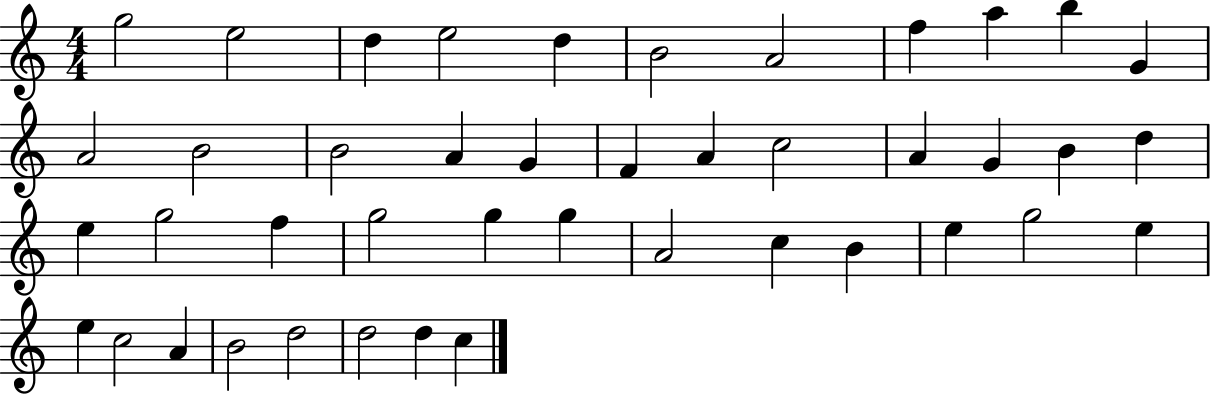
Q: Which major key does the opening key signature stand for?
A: C major